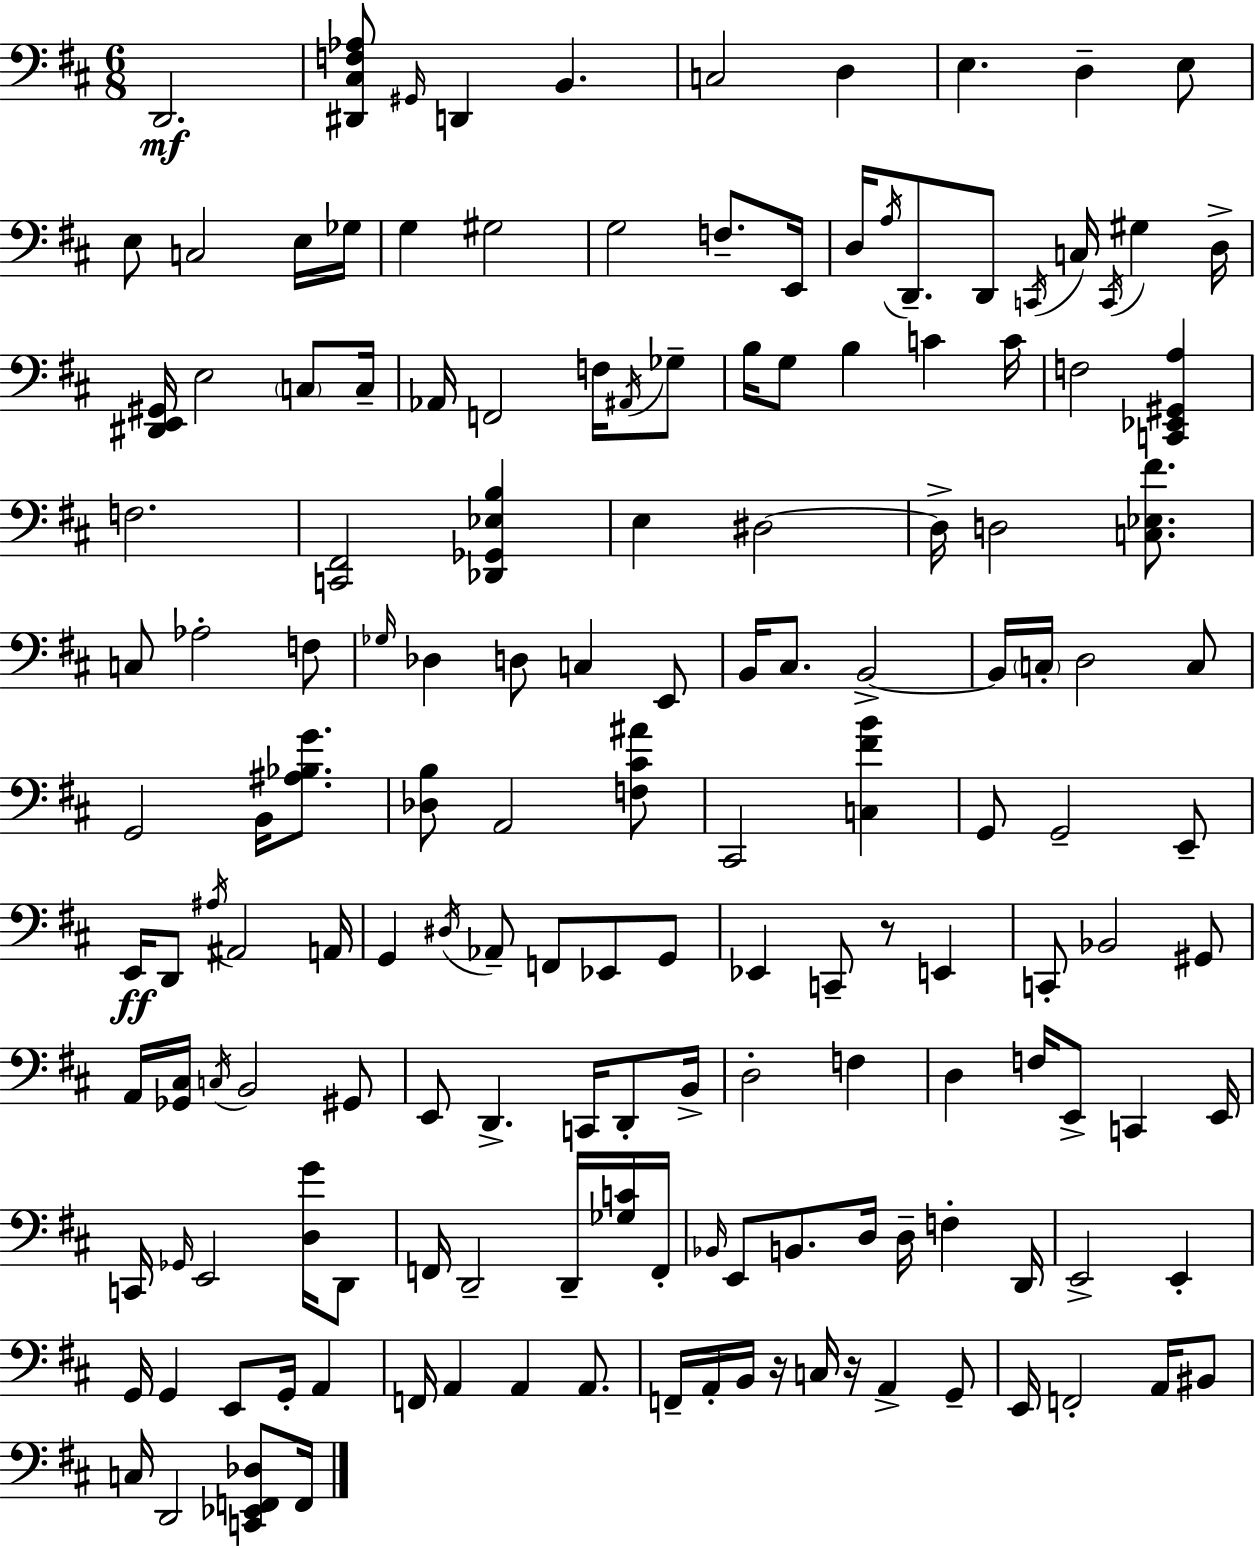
D2/h. [D#2,C#3,F3,Ab3]/e {G#2/s} D2/q B2/q. C3/h D3/q E3/q. D3/q E3/e E3/e C3/h E3/s Gb3/s G3/q G#3/h G3/h F3/e. E2/s D3/s {A3/s} D2/e. D2/e {C2/s} C3/s {C2/s} G#3/q D3/s [D#2,E2,G#2]/s E3/h C3/e C3/s Ab2/s F2/h F3/s {A#2/s} Gb3/e B3/s G3/e B3/q C4/q C4/s F3/h [C2,Eb2,G#2,A3]/q F3/h. [C2,F#2]/h [Db2,Gb2,Eb3,B3]/q E3/q D#3/h D#3/s D3/h [C3,Eb3,F#4]/e. C3/e Ab3/h F3/e {Gb3/s} Db3/q D3/e C3/q E2/e B2/s C#3/e. B2/h B2/s C3/s D3/h C3/e G2/h B2/s [A#3,Bb3,G4]/e. [Db3,B3]/e A2/h [F3,C#4,A#4]/e C#2/h [C3,F#4,B4]/q G2/e G2/h E2/e E2/s D2/e {A#3/s} A#2/h A2/s G2/q {D#3/s} Ab2/e F2/e Eb2/e G2/e Eb2/q C2/e R/e E2/q C2/e Bb2/h G#2/e A2/s [Gb2,C#3]/s {C3/s} B2/h G#2/e E2/e D2/q. C2/s D2/e B2/s D3/h F3/q D3/q F3/s E2/e C2/q E2/s C2/s {Gb2/s} E2/h [D3,G4]/s D2/e F2/s D2/h D2/s [Gb3,C4]/s F2/s {Bb2/s} E2/e B2/e. D3/s D3/s F3/q D2/s E2/h E2/q G2/s G2/q E2/e G2/s A2/q F2/s A2/q A2/q A2/e. F2/s A2/s B2/s R/s C3/s R/s A2/q G2/e E2/s F2/h A2/s B#2/e C3/s D2/h [C2,Eb2,F2,Db3]/e F2/s